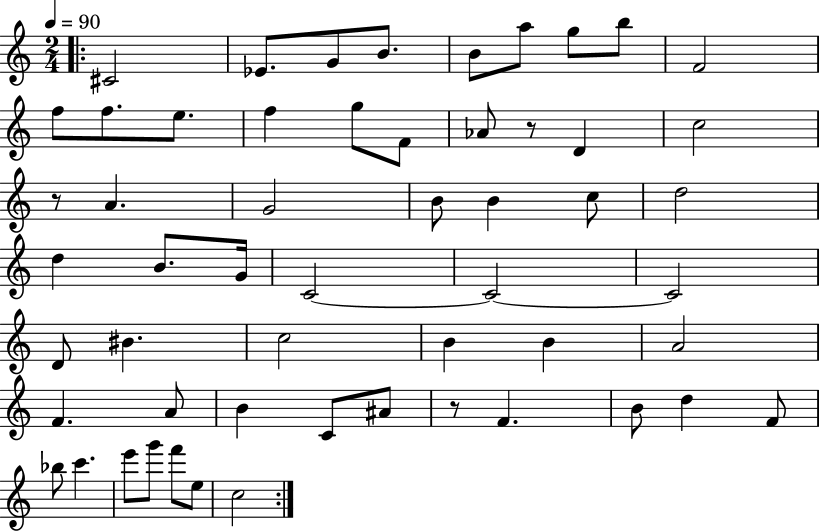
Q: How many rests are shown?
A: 3